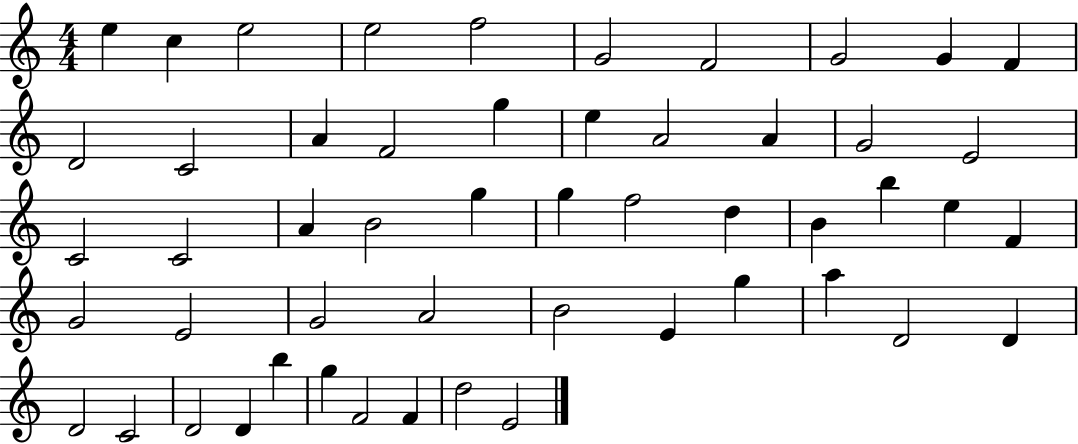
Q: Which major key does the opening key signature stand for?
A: C major